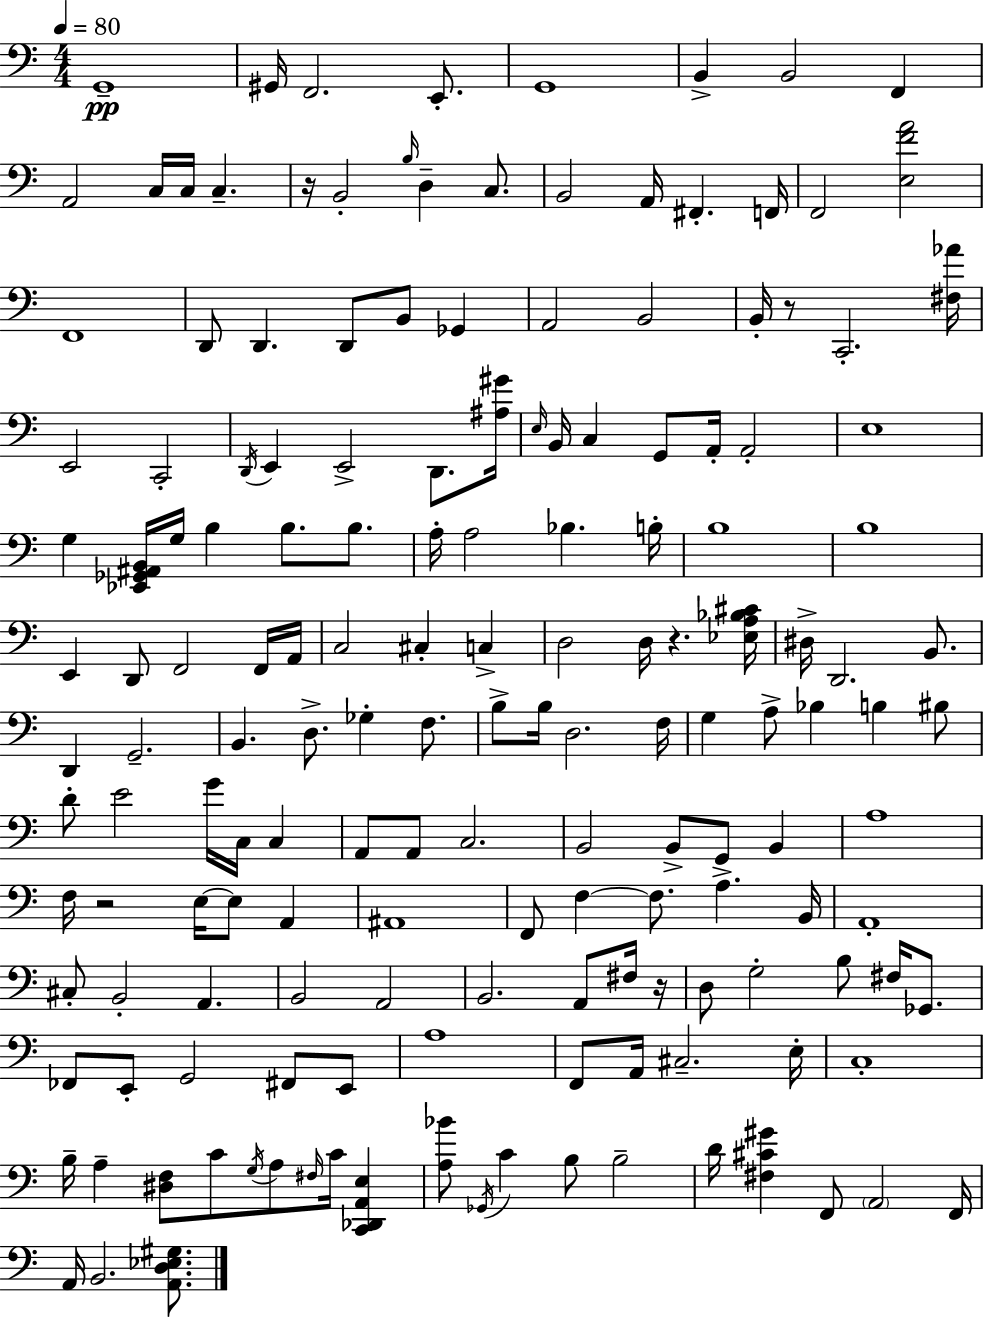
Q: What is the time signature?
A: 4/4